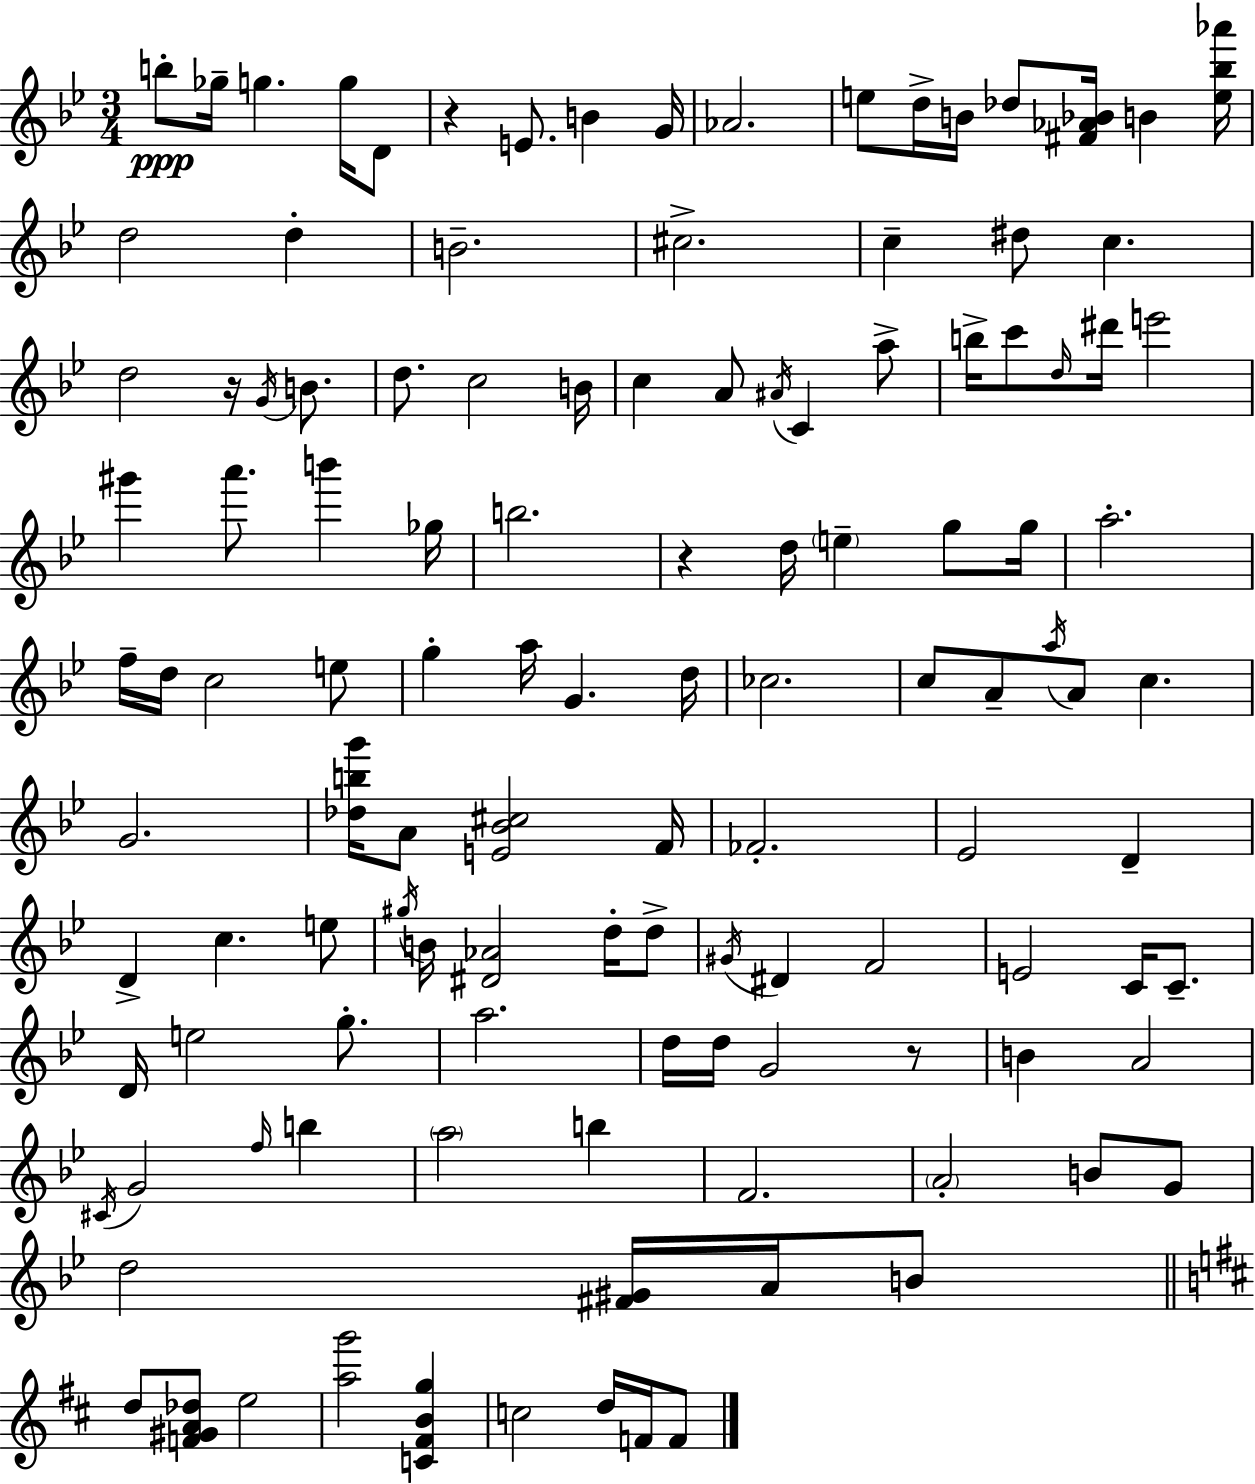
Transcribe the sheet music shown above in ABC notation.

X:1
T:
M:3/4
L:1/8
K:Bb
!ppp!.=b !tenuto!_g/2 =g3 =g/2 D | z2 =E3/2 =B2 G/2 | _A6 | =e !accent!d/2 =B/2 _d [^F_A_B]/2 =B2 [=e_b_a']/2 |
d4 .d2 | !tenuto!=B6 | !accent!^c6 | !tenuto!c2 ^d c3 |
d4 z/2 {/G/2} =B3/2 | d3/2 c4 =B/2 | c2 A {/^A/2} C2 !accent!=a | !accent!=b/2 c' {d/2} ^d'/2 =e'4 |
^g'2 a'3/2 =b'2 _g/2 | =b6 | z2 d/2 !tenuto!=e2 g g/2 | .a6 |
!tenuto!f/2 d/2 c4 =e | .g2 a/2 G3 d/2 | _c6 | c !tenuto!A {/a/2} A c3 |
G6 | [_d=bg']/2 A [=E_B^c]4 F/2 | ._F6 | E4 !tenuto!D2 |
!accent!D2 c3 =e | {/^g/2} =B/2 [^D_A]4 .=d/2 !accent!=d | {/^G/2} ^D2 F4 | =E4 C/2 !tenuto!C3/2 |
D/2 =e4 .g3/2 | a6 | d/2 d/2 G4 z | =B2 A4 |
{/^C/2} G4 {f/2} =b2 | a4 =b2 | F6 | .A4 =B G |
d4 [^F^G]/2 A/2 =B ||
K:Bm
d [=F^GA_d] e4 | [ag']4 [=CFBg]2 | =c4 d/2 =F/2 =F |]